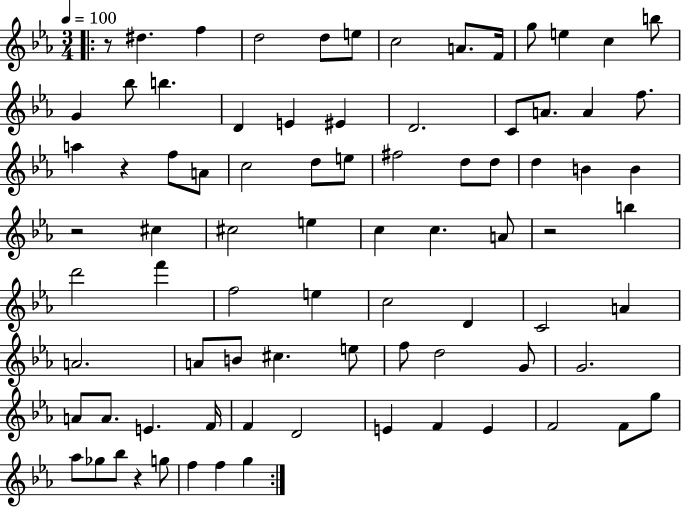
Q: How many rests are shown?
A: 5